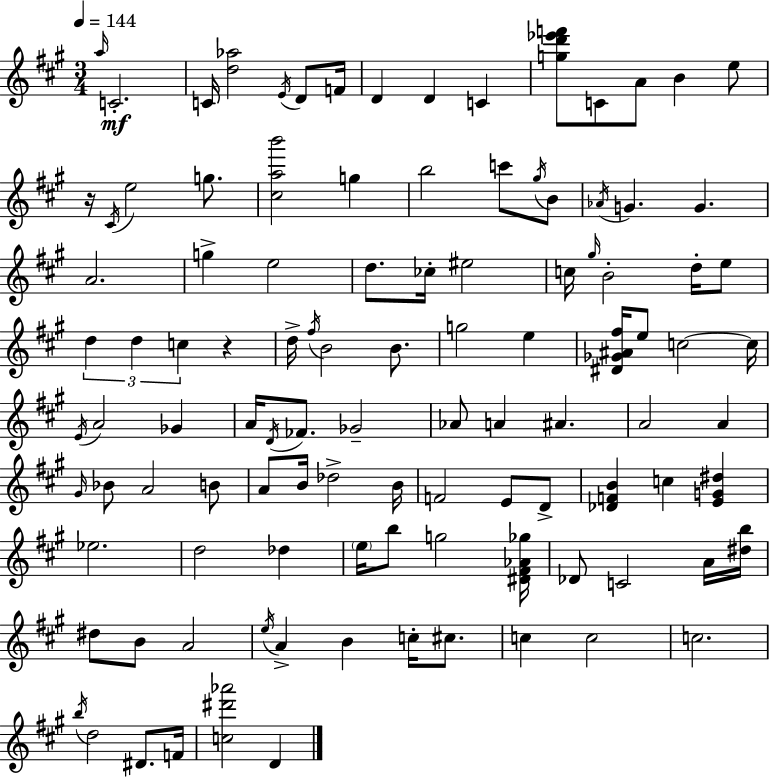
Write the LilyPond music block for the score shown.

{
  \clef treble
  \numericTimeSignature
  \time 3/4
  \key a \major
  \tempo 4 = 144
  \grace { a''16 }\mf c'2.-. | c'16 <d'' aes''>2 \acciaccatura { e'16 } d'8 f'16 | d'4 d'4 c'4 | <g'' d''' ees''' f'''>8 c'8 a'8 b'4 e''8 | \break r16 \acciaccatura { cis'16 } e''2 g''8. | <cis'' a'' b'''>2 g''4 | b''2 c'''8 \acciaccatura { gis''16 } b'8 | \acciaccatura { aes'16 } g'4. g'4. | \break a'2. | g''4-> e''2 | d''8. ces''16-. eis''2 | c''16 \grace { gis''16 } b'2-. d''16-. e''8 | \break \tuplet 3/2 { d''4 d''4 c''4 } r4 | d''16-> \acciaccatura { fis''16 } b'2 b'8. | g''2 e''4 | <dis' ges' ais' fis''>16 e''8 c''2~ c''16 | \break \acciaccatura { e'16 } a'2 ges'4 | a'16 \acciaccatura { d'16 } fes'8. ges'2-- | aes'8 a'4 ais'4. | a'2 a'4 | \break \grace { gis'16 } bes'8 a'2 b'8 | a'8 b'16 des''2-> b'16 | f'2 e'8 d'8-> | <des' f' b'>4 c''4 <e' g' dis''>4 | \break ees''2. | d''2 des''4 | \parenthesize e''16 b''8 g''2 <dis' fis' aes' ges''>16 | des'8 c'2 a'16 <dis'' b''>16 | \break dis''8 b'8 a'2 | \acciaccatura { e''16 } a'4-> b'4 c''16-. cis''8. | c''4 c''2 | c''2. | \break \acciaccatura { b''16 } d''2 dis'8. f'16 | <c'' dis''' aes'''>2 d'4 | \bar "|."
}